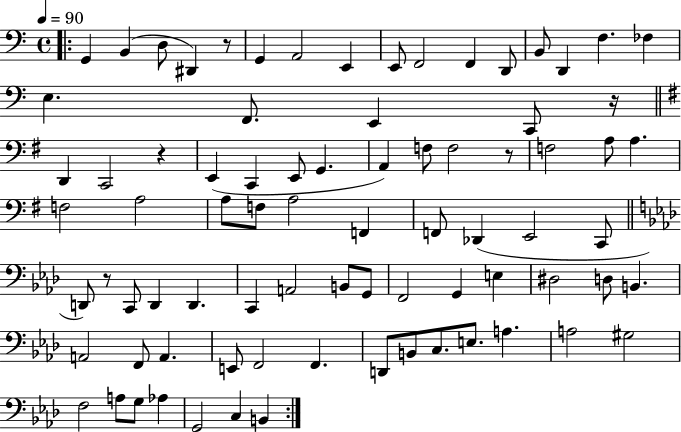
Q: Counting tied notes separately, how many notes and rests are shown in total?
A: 80